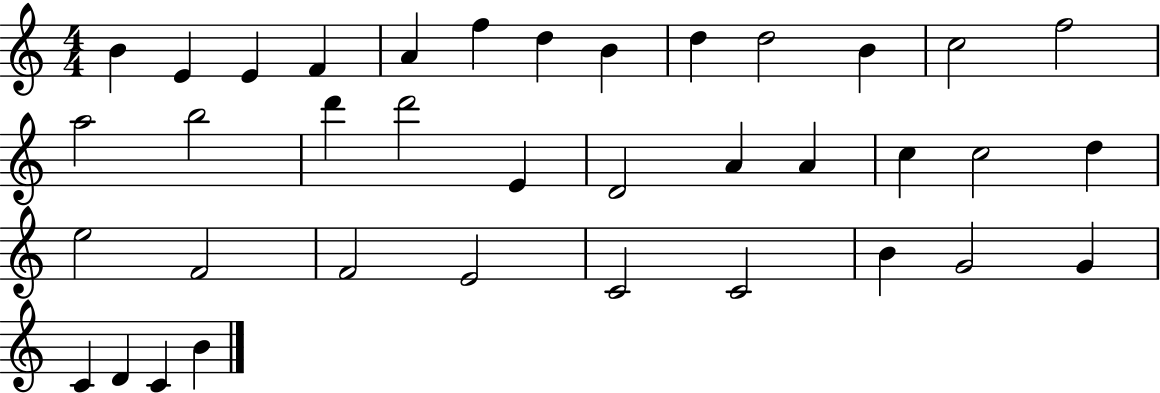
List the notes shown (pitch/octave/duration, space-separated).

B4/q E4/q E4/q F4/q A4/q F5/q D5/q B4/q D5/q D5/h B4/q C5/h F5/h A5/h B5/h D6/q D6/h E4/q D4/h A4/q A4/q C5/q C5/h D5/q E5/h F4/h F4/h E4/h C4/h C4/h B4/q G4/h G4/q C4/q D4/q C4/q B4/q